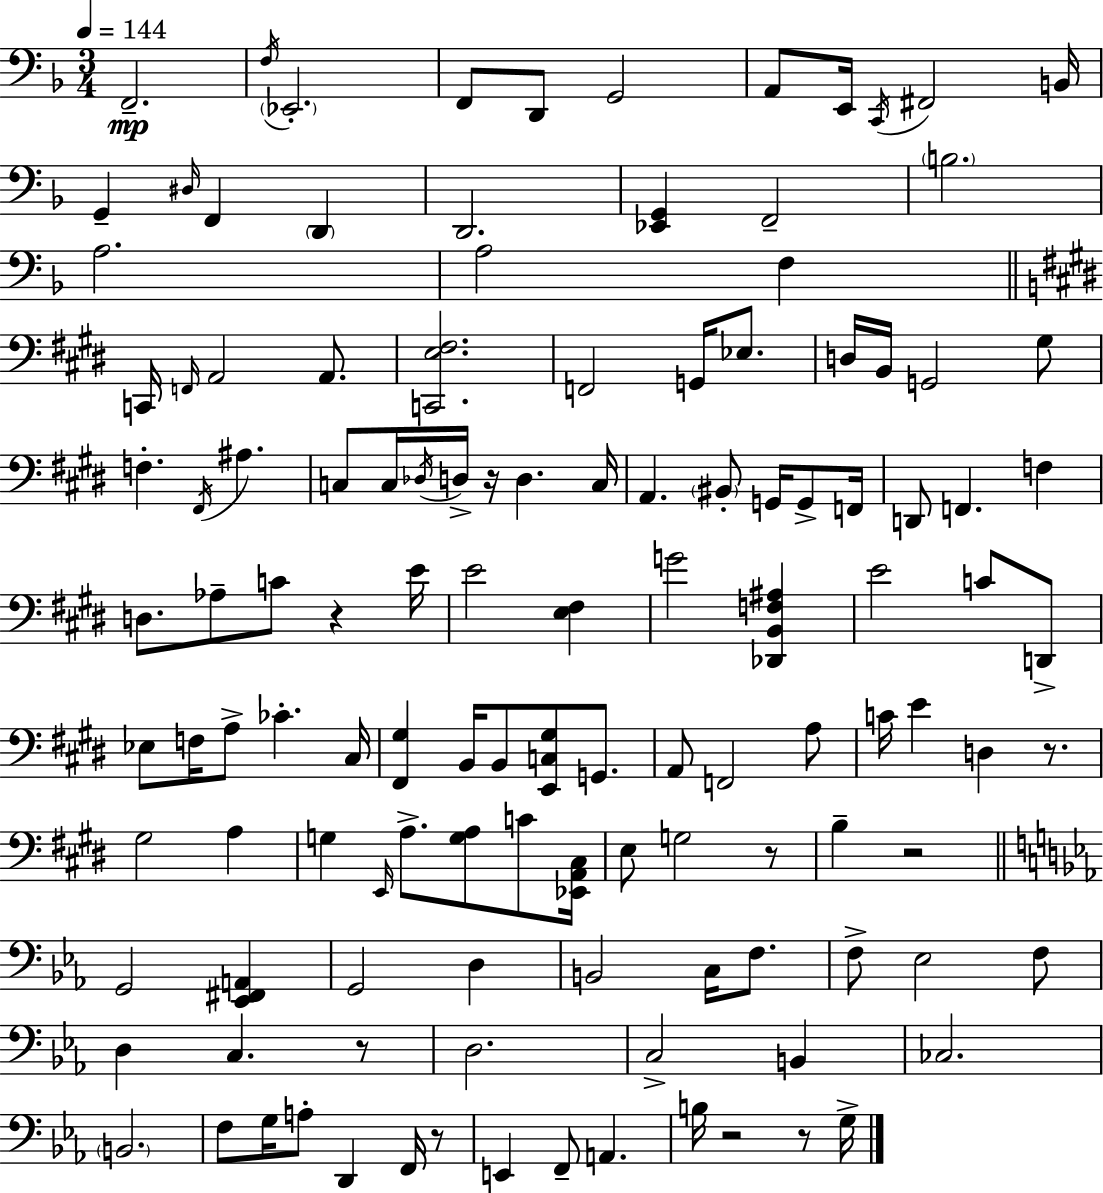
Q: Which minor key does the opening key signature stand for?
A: D minor